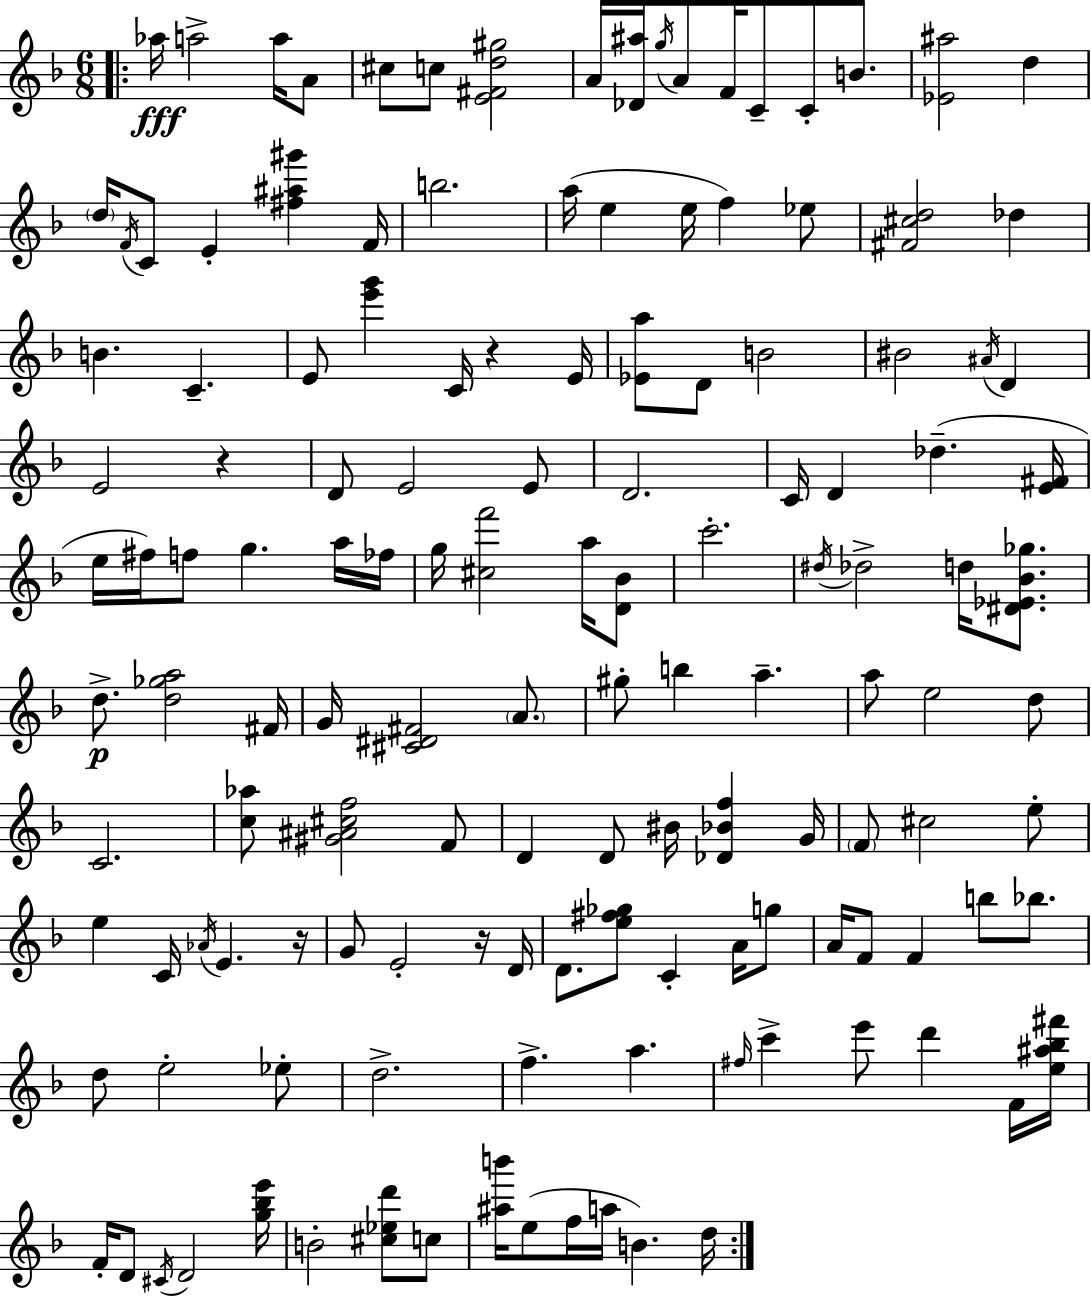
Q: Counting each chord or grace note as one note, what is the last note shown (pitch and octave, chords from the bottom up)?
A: D5